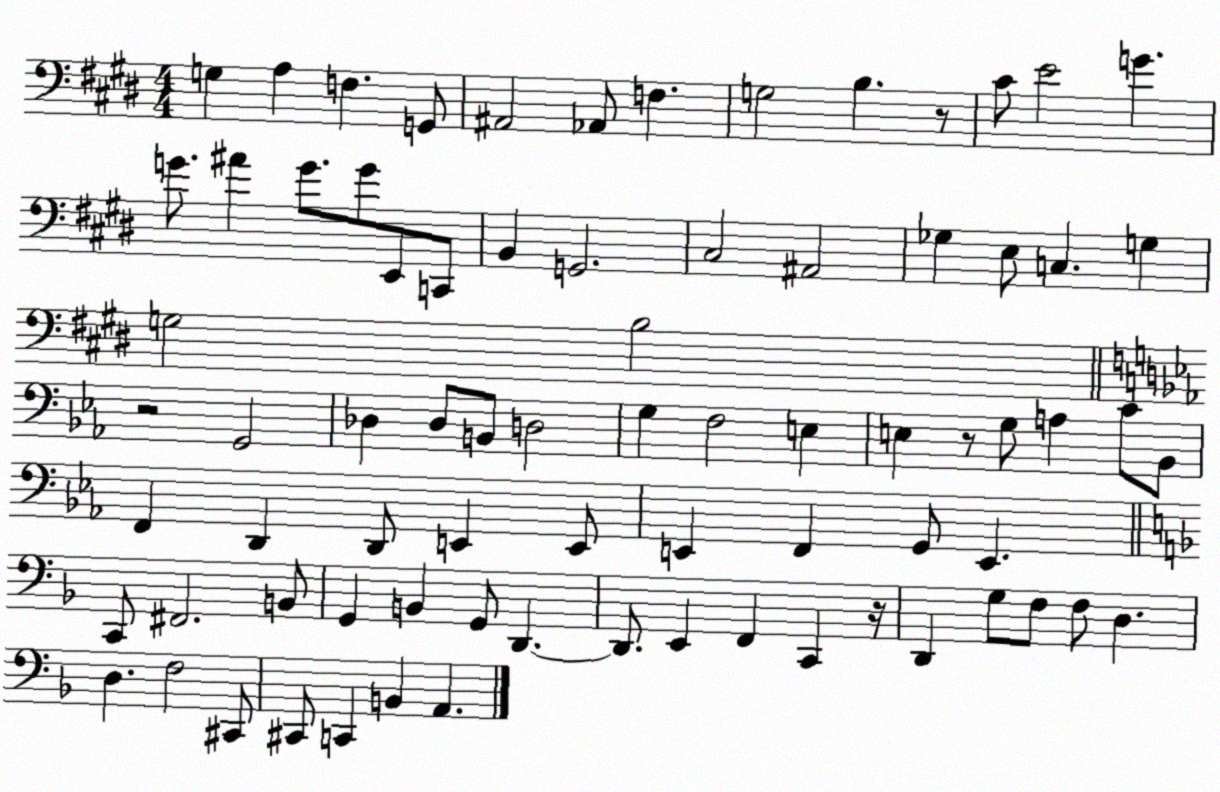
X:1
T:
M:4/4
L:1/8
K:E clef=bass
=G,2 A,2 =F,3 =G,, | ^A,,4 _A,, =F,3 | =G,4 B,3 z | C E4 =G3 |
=G3/2 ^A2 =G3/2 =G E,, =C,, | B,,2 =G,,6 | C,4 ^A,,4 | _G,2 E, =C,3 =G,2 |
=G,4 B,4 ||
K:Cm clef=bass
z4 G,,4 | _D,2 _D, =B,, =D,4 | G,2 F,4 =E,2 | =E,2 z G, =A,2 C B,, |
F,,2 D,,2 D,, =E,,2 =E,, | =E,,2 F,,2 G,, =E,,3 ||
K:F clef=bass
C,, ^F,,6 =B,, | G,,2 =B,,2 G,, D,,3- | D,,3/2 E,,2 F,,2 C,,2 z/2 | D,,2 G, F, F, D,3 |
D,3 F,4 ^C,, | ^C,, =C,,2 =B,,2 A,,3 |]